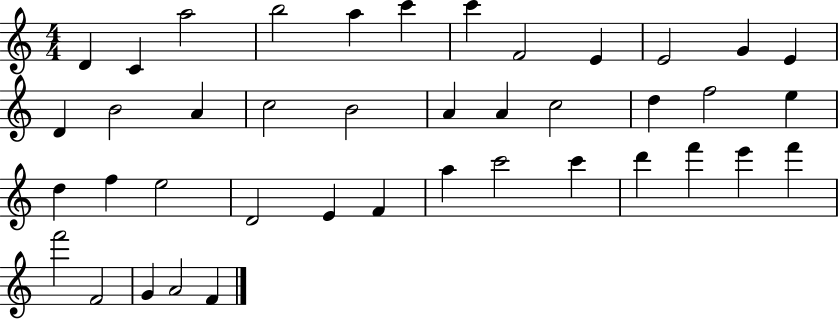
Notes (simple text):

D4/q C4/q A5/h B5/h A5/q C6/q C6/q F4/h E4/q E4/h G4/q E4/q D4/q B4/h A4/q C5/h B4/h A4/q A4/q C5/h D5/q F5/h E5/q D5/q F5/q E5/h D4/h E4/q F4/q A5/q C6/h C6/q D6/q F6/q E6/q F6/q F6/h F4/h G4/q A4/h F4/q